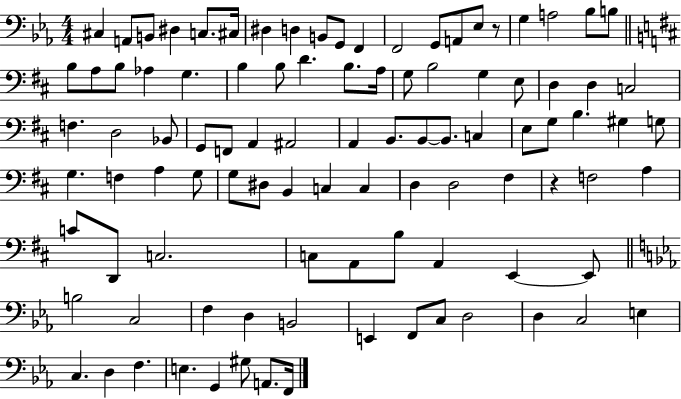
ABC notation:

X:1
T:
M:4/4
L:1/8
K:Eb clef=bass
^C,2 =A,, =B,, ^D,2 =C,3/2 ^C,/2 | ^D,2 =D,2 =B,, G,, F,,2 | F,,4 G,, =A,, E, z | G,2 =A,4 B, =B, ||
K:Bm clef=bass
B, A, B, _A,2 G,3 | B,2 B, D3 B,3/2 A,/2 | G, B,4 G,2 E, | D,2 D,2 =C,4 |
=F,3 D,4 _B,, | G,, =F,, A,,2 ^A,,4 | A,,2 B,,3/2 B,,- B,,3/2 =C,2 | E, G, B,3 ^G,2 =G, |
G,3 =F,2 A,2 G, | G, ^D, B,,2 =C,2 =C,2 | D,2 D,4 F,2 | z2 =F,4 A,2 |
=C D,, =C,6 | =C, A,, B, A,,2 E,,2- E,, ||
K:Cm clef=bass
=B,4 C,4 | F,2 D,2 =B,,4 | =E,,2 F,, C, D,4 | D,2 C,4 =E,2 |
C,3 D,2 F,3 | =E,3 G,,2 ^G, =A,,3/2 F,,/2 |]